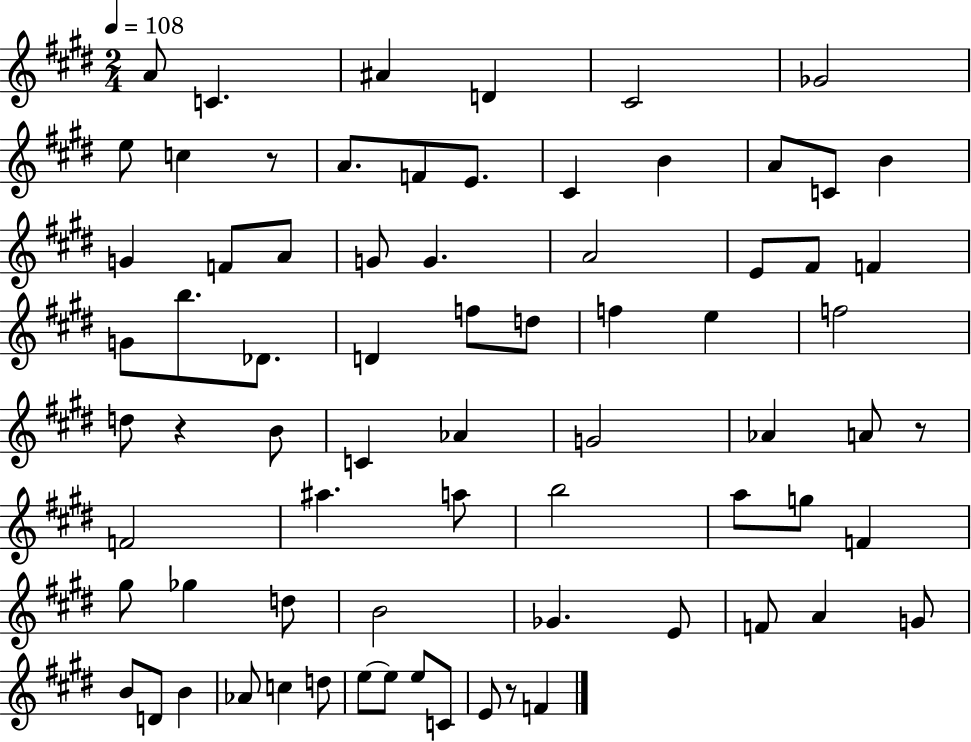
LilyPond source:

{
  \clef treble
  \numericTimeSignature
  \time 2/4
  \key e \major
  \tempo 4 = 108
  a'8 c'4. | ais'4 d'4 | cis'2 | ges'2 | \break e''8 c''4 r8 | a'8. f'8 e'8. | cis'4 b'4 | a'8 c'8 b'4 | \break g'4 f'8 a'8 | g'8 g'4. | a'2 | e'8 fis'8 f'4 | \break g'8 b''8. des'8. | d'4 f''8 d''8 | f''4 e''4 | f''2 | \break d''8 r4 b'8 | c'4 aes'4 | g'2 | aes'4 a'8 r8 | \break f'2 | ais''4. a''8 | b''2 | a''8 g''8 f'4 | \break gis''8 ges''4 d''8 | b'2 | ges'4. e'8 | f'8 a'4 g'8 | \break b'8 d'8 b'4 | aes'8 c''4 d''8 | e''8~ e''8 e''8 c'8 | e'8 r8 f'4 | \break \bar "|."
}